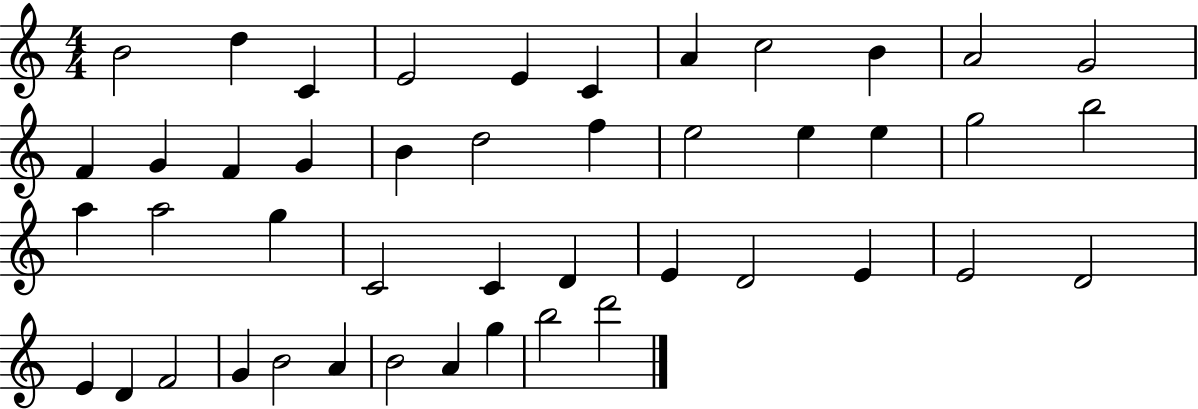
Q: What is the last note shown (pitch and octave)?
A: D6